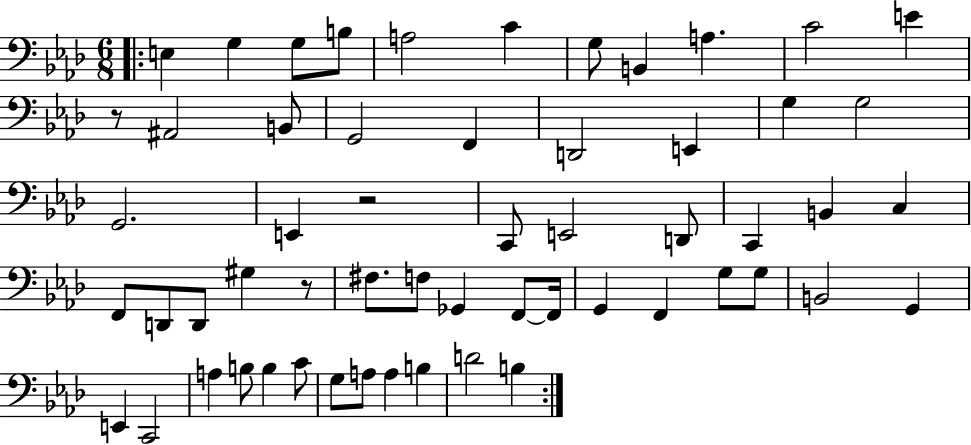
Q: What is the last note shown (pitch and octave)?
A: B3